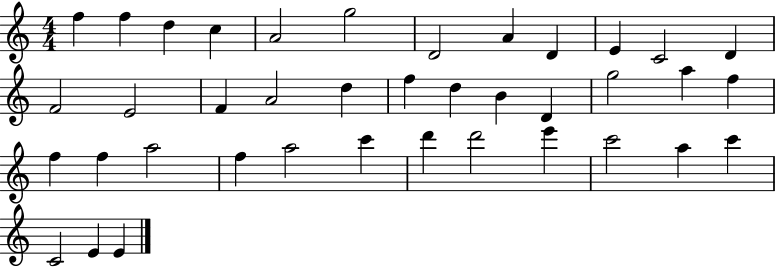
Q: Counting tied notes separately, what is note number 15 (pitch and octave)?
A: F4